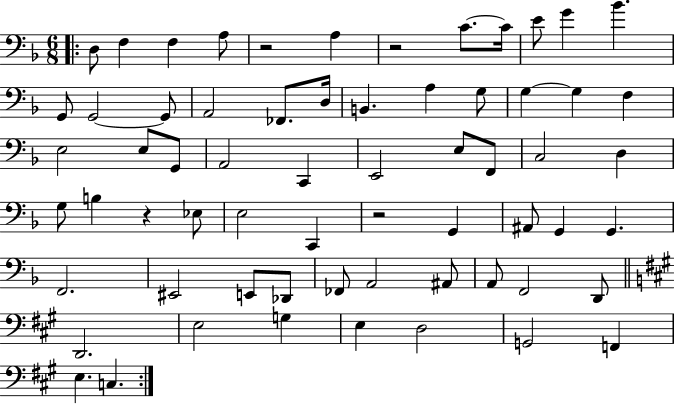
{
  \clef bass
  \numericTimeSignature
  \time 6/8
  \key f \major
  \repeat volta 2 { \bar ".|:" d8 f4 f4 a8 | r2 a4 | r2 c'8.~ c'16 | e'8 g'4 bes'4. | \break g,8 g,2~ g,8 | a,2 fes,8. d16 | b,4. a4 g8 | g4~ g4 f4 | \break e2 e8 g,8 | a,2 c,4 | e,2 e8 f,8 | c2 d4 | \break g8 b4 r4 ees8 | e2 c,4 | r2 g,4 | ais,8 g,4 g,4. | \break f,2. | eis,2 e,8 des,8 | fes,8 a,2 ais,8 | a,8 f,2 d,8 | \break \bar "||" \break \key a \major d,2. | e2 g4 | e4 d2 | g,2 f,4 | \break e4. c4. | }
}